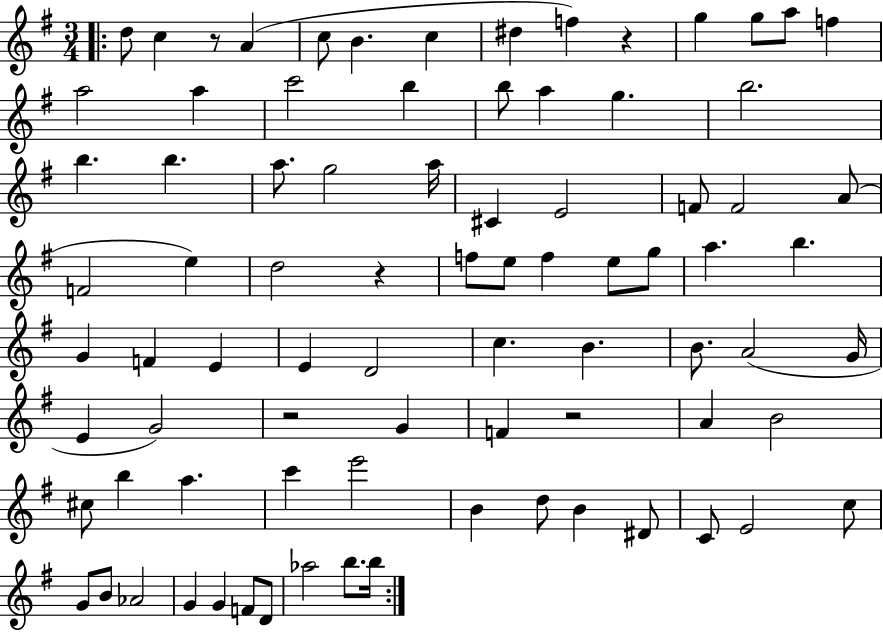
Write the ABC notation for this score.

X:1
T:
M:3/4
L:1/8
K:G
|: d c2 z (A2 | c B3 c2 | ^d2 =f2) z2 | g2 g a =f2 |
a4 a2 | c'4 b2 | b a2 g3 | b6 |
b3 b3 | a3/2 g4 a/2 | ^C2 E4 | =F =F4 (A |
=F4 e2) | d4 z2 | =f e =f2 e g | a3 b3 |
G2 =F2 E2 | E2 D4 | c3 B3 | B3/2 (A4 G/2 |
E2 G4) | z4 G2 | =F2 z4 | A2 B4 |
^c b2 a3 | c'2 e'4 | B2 d B2 ^D | C E4 c |
G B _A4 | G2 G2 =F D | _a4 b3/2 b/2 :|